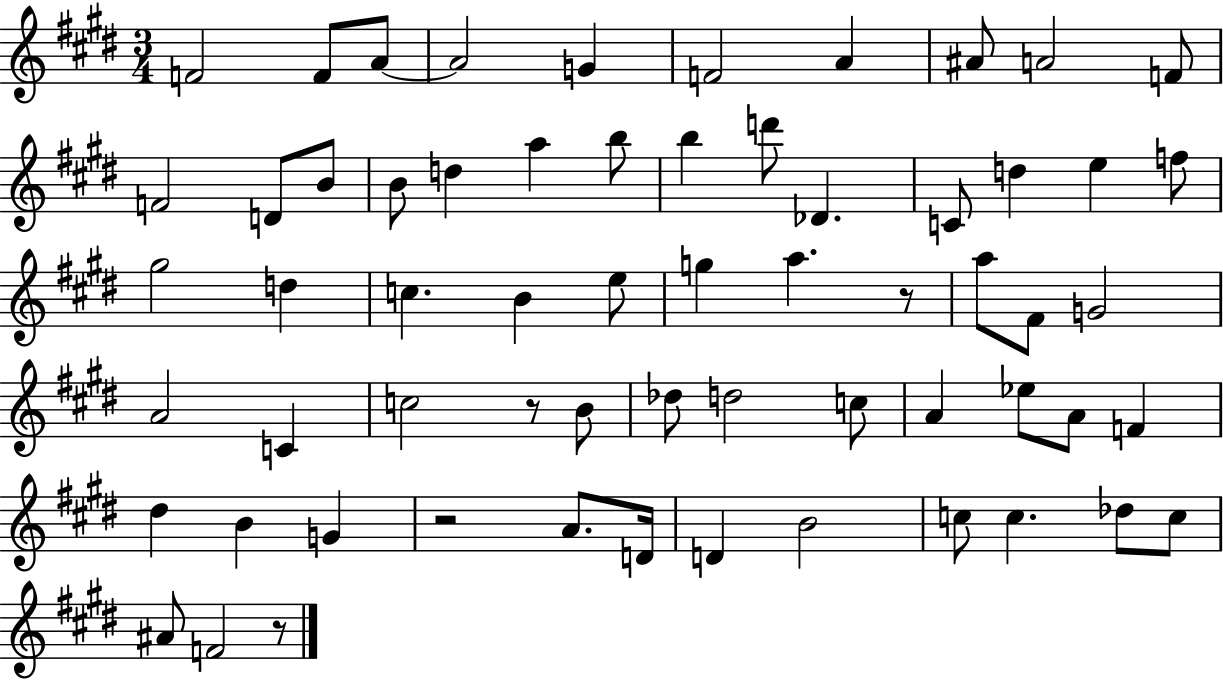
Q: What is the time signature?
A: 3/4